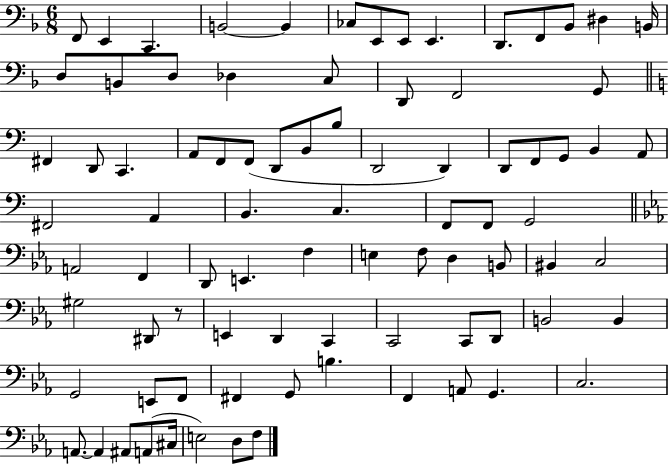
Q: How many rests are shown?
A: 1